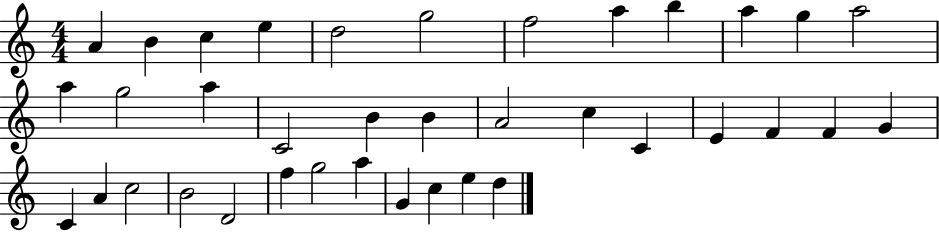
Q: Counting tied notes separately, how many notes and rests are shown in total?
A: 37